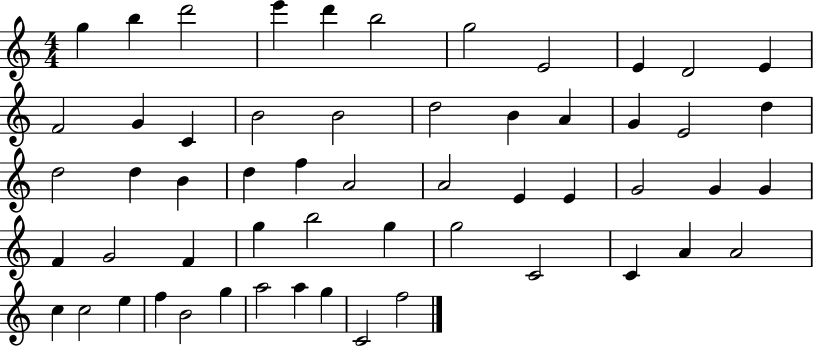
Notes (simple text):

G5/q B5/q D6/h E6/q D6/q B5/h G5/h E4/h E4/q D4/h E4/q F4/h G4/q C4/q B4/h B4/h D5/h B4/q A4/q G4/q E4/h D5/q D5/h D5/q B4/q D5/q F5/q A4/h A4/h E4/q E4/q G4/h G4/q G4/q F4/q G4/h F4/q G5/q B5/h G5/q G5/h C4/h C4/q A4/q A4/h C5/q C5/h E5/q F5/q B4/h G5/q A5/h A5/q G5/q C4/h F5/h